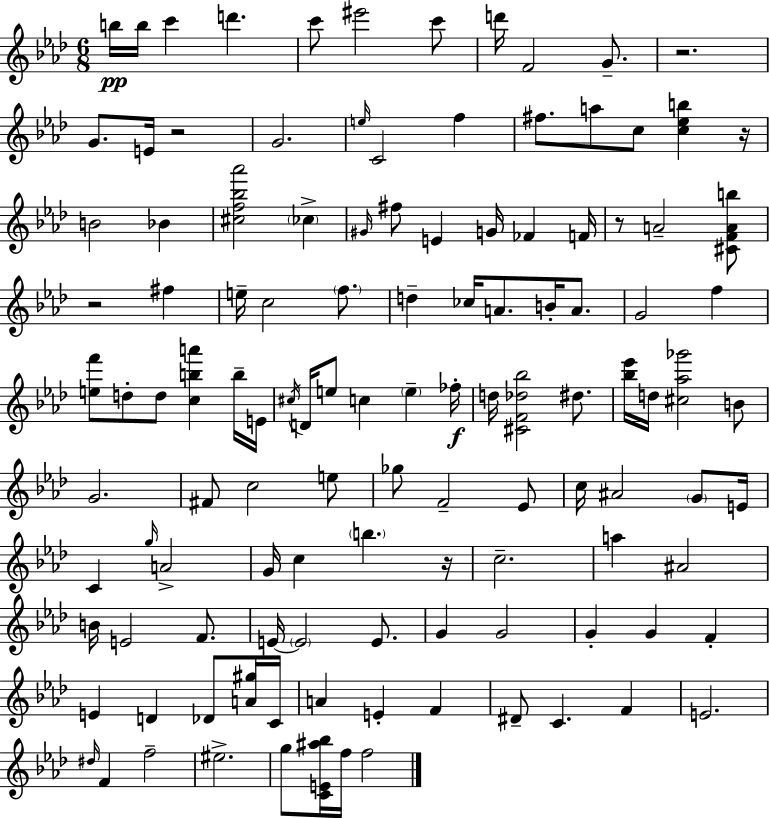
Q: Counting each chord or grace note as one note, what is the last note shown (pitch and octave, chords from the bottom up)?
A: F5